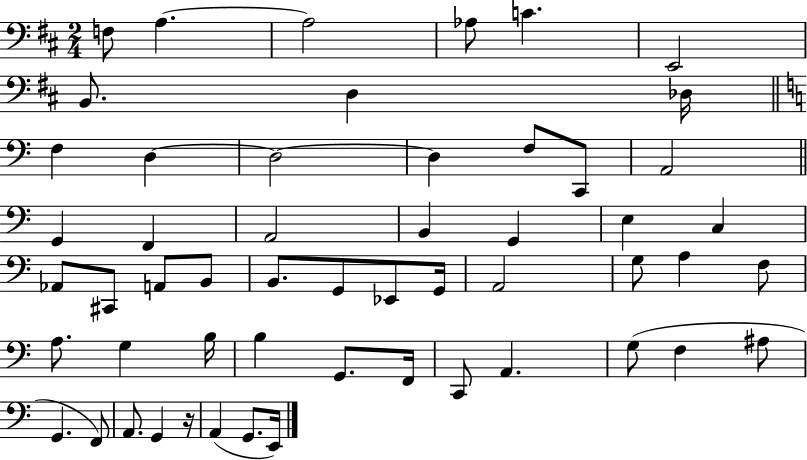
F3/e A3/q. A3/h Ab3/e C4/q. E2/h B2/e. D3/q Db3/s F3/q D3/q D3/h D3/q F3/e C2/e A2/h G2/q F2/q A2/h B2/q G2/q E3/q C3/q Ab2/e C#2/e A2/e B2/e B2/e. G2/e Eb2/e G2/s A2/h G3/e A3/q F3/e A3/e. G3/q B3/s B3/q G2/e. F2/s C2/e A2/q. G3/e F3/q A#3/e G2/q. F2/e A2/e. G2/q R/s A2/q G2/e. E2/s